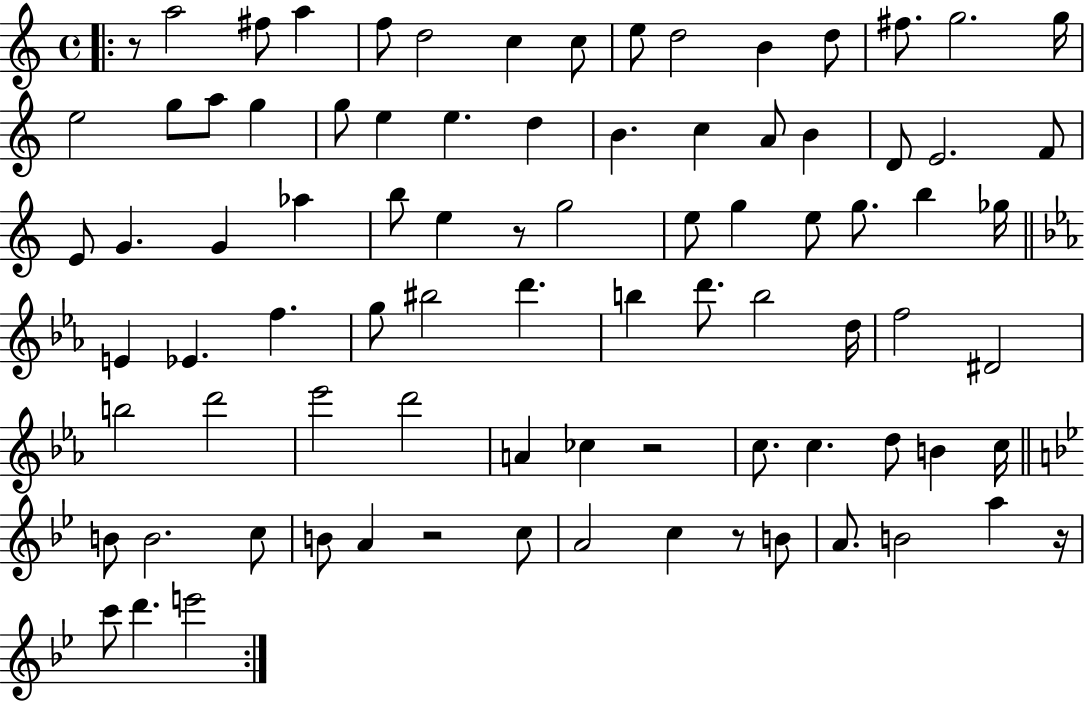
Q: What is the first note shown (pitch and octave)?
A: A5